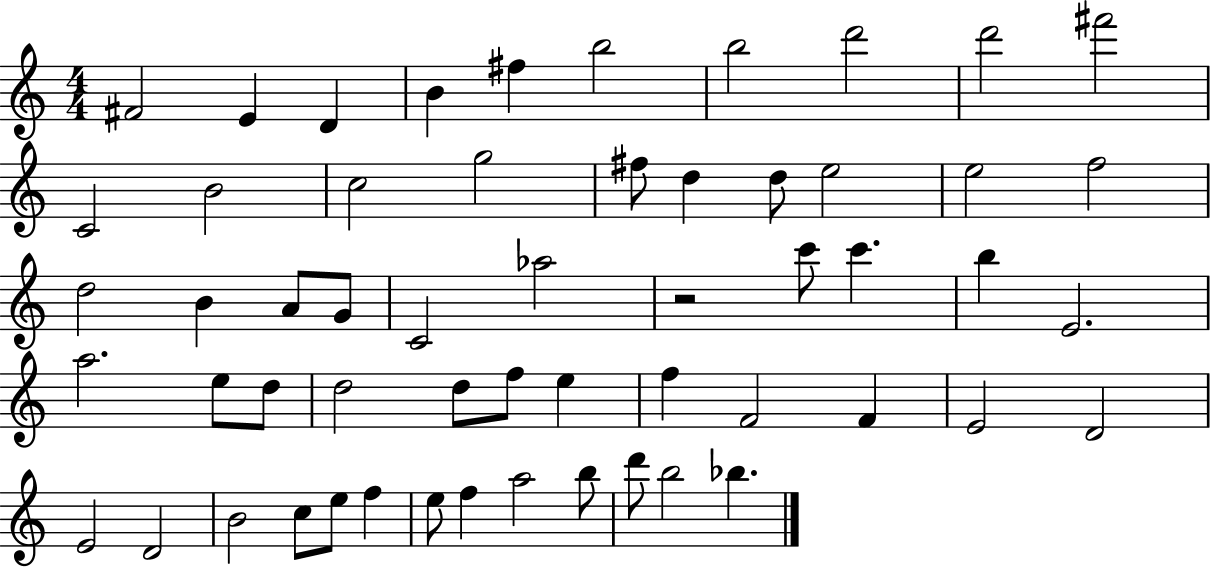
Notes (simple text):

F#4/h E4/q D4/q B4/q F#5/q B5/h B5/h D6/h D6/h F#6/h C4/h B4/h C5/h G5/h F#5/e D5/q D5/e E5/h E5/h F5/h D5/h B4/q A4/e G4/e C4/h Ab5/h R/h C6/e C6/q. B5/q E4/h. A5/h. E5/e D5/e D5/h D5/e F5/e E5/q F5/q F4/h F4/q E4/h D4/h E4/h D4/h B4/h C5/e E5/e F5/q E5/e F5/q A5/h B5/e D6/e B5/h Bb5/q.